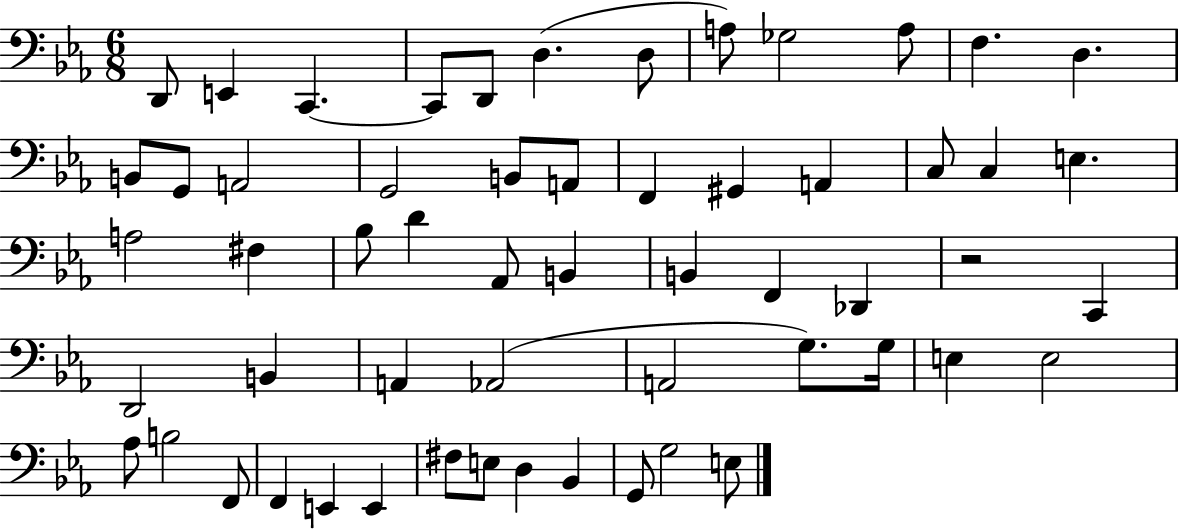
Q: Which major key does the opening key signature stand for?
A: Eb major